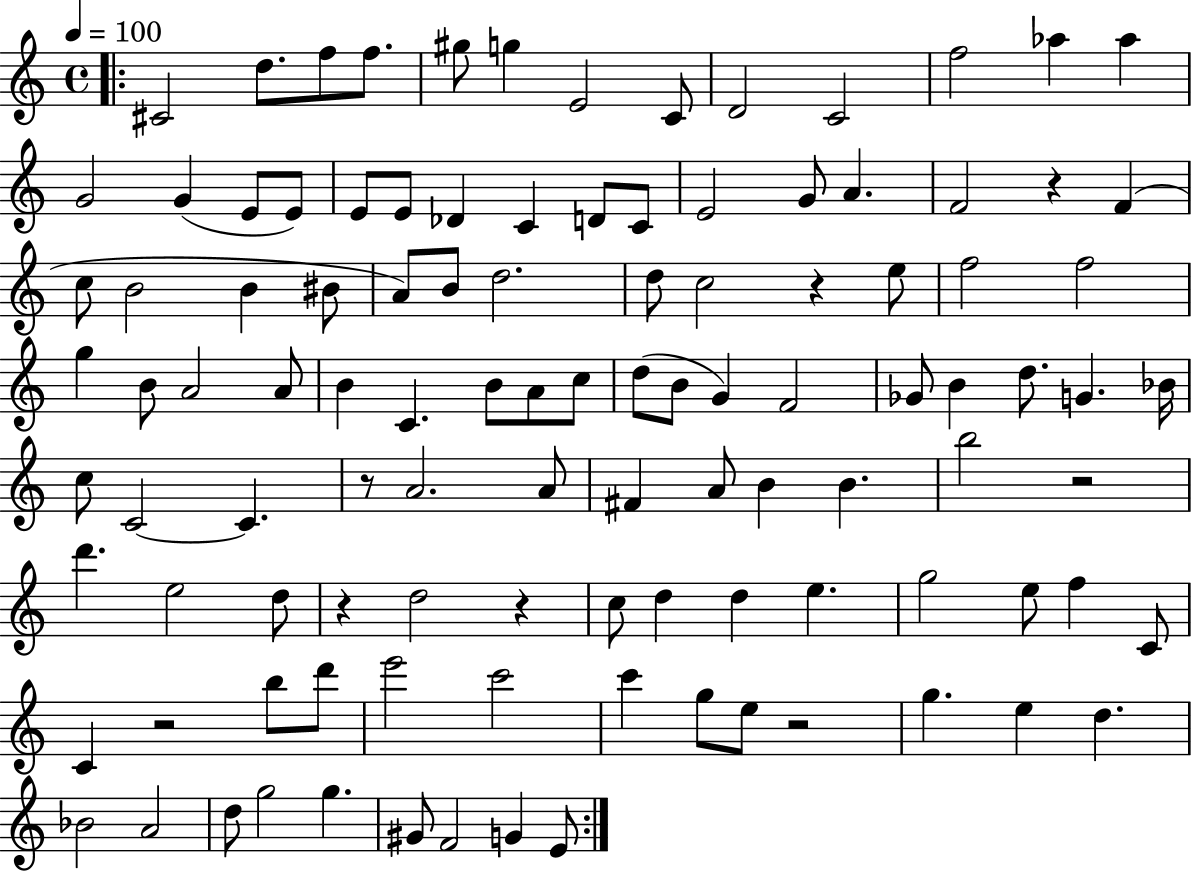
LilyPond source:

{
  \clef treble
  \time 4/4
  \defaultTimeSignature
  \key c \major
  \tempo 4 = 100
  \repeat volta 2 { \bar ".|:" cis'2 d''8. f''8 f''8. | gis''8 g''4 e'2 c'8 | d'2 c'2 | f''2 aes''4 aes''4 | \break g'2 g'4( e'8 e'8) | e'8 e'8 des'4 c'4 d'8 c'8 | e'2 g'8 a'4. | f'2 r4 f'4( | \break c''8 b'2 b'4 bis'8 | a'8) b'8 d''2. | d''8 c''2 r4 e''8 | f''2 f''2 | \break g''4 b'8 a'2 a'8 | b'4 c'4. b'8 a'8 c''8 | d''8( b'8 g'4) f'2 | ges'8 b'4 d''8. g'4. bes'16 | \break c''8 c'2~ c'4. | r8 a'2. a'8 | fis'4 a'8 b'4 b'4. | b''2 r2 | \break d'''4. e''2 d''8 | r4 d''2 r4 | c''8 d''4 d''4 e''4. | g''2 e''8 f''4 c'8 | \break c'4 r2 b''8 d'''8 | e'''2 c'''2 | c'''4 g''8 e''8 r2 | g''4. e''4 d''4. | \break bes'2 a'2 | d''8 g''2 g''4. | gis'8 f'2 g'4 e'8 | }
}